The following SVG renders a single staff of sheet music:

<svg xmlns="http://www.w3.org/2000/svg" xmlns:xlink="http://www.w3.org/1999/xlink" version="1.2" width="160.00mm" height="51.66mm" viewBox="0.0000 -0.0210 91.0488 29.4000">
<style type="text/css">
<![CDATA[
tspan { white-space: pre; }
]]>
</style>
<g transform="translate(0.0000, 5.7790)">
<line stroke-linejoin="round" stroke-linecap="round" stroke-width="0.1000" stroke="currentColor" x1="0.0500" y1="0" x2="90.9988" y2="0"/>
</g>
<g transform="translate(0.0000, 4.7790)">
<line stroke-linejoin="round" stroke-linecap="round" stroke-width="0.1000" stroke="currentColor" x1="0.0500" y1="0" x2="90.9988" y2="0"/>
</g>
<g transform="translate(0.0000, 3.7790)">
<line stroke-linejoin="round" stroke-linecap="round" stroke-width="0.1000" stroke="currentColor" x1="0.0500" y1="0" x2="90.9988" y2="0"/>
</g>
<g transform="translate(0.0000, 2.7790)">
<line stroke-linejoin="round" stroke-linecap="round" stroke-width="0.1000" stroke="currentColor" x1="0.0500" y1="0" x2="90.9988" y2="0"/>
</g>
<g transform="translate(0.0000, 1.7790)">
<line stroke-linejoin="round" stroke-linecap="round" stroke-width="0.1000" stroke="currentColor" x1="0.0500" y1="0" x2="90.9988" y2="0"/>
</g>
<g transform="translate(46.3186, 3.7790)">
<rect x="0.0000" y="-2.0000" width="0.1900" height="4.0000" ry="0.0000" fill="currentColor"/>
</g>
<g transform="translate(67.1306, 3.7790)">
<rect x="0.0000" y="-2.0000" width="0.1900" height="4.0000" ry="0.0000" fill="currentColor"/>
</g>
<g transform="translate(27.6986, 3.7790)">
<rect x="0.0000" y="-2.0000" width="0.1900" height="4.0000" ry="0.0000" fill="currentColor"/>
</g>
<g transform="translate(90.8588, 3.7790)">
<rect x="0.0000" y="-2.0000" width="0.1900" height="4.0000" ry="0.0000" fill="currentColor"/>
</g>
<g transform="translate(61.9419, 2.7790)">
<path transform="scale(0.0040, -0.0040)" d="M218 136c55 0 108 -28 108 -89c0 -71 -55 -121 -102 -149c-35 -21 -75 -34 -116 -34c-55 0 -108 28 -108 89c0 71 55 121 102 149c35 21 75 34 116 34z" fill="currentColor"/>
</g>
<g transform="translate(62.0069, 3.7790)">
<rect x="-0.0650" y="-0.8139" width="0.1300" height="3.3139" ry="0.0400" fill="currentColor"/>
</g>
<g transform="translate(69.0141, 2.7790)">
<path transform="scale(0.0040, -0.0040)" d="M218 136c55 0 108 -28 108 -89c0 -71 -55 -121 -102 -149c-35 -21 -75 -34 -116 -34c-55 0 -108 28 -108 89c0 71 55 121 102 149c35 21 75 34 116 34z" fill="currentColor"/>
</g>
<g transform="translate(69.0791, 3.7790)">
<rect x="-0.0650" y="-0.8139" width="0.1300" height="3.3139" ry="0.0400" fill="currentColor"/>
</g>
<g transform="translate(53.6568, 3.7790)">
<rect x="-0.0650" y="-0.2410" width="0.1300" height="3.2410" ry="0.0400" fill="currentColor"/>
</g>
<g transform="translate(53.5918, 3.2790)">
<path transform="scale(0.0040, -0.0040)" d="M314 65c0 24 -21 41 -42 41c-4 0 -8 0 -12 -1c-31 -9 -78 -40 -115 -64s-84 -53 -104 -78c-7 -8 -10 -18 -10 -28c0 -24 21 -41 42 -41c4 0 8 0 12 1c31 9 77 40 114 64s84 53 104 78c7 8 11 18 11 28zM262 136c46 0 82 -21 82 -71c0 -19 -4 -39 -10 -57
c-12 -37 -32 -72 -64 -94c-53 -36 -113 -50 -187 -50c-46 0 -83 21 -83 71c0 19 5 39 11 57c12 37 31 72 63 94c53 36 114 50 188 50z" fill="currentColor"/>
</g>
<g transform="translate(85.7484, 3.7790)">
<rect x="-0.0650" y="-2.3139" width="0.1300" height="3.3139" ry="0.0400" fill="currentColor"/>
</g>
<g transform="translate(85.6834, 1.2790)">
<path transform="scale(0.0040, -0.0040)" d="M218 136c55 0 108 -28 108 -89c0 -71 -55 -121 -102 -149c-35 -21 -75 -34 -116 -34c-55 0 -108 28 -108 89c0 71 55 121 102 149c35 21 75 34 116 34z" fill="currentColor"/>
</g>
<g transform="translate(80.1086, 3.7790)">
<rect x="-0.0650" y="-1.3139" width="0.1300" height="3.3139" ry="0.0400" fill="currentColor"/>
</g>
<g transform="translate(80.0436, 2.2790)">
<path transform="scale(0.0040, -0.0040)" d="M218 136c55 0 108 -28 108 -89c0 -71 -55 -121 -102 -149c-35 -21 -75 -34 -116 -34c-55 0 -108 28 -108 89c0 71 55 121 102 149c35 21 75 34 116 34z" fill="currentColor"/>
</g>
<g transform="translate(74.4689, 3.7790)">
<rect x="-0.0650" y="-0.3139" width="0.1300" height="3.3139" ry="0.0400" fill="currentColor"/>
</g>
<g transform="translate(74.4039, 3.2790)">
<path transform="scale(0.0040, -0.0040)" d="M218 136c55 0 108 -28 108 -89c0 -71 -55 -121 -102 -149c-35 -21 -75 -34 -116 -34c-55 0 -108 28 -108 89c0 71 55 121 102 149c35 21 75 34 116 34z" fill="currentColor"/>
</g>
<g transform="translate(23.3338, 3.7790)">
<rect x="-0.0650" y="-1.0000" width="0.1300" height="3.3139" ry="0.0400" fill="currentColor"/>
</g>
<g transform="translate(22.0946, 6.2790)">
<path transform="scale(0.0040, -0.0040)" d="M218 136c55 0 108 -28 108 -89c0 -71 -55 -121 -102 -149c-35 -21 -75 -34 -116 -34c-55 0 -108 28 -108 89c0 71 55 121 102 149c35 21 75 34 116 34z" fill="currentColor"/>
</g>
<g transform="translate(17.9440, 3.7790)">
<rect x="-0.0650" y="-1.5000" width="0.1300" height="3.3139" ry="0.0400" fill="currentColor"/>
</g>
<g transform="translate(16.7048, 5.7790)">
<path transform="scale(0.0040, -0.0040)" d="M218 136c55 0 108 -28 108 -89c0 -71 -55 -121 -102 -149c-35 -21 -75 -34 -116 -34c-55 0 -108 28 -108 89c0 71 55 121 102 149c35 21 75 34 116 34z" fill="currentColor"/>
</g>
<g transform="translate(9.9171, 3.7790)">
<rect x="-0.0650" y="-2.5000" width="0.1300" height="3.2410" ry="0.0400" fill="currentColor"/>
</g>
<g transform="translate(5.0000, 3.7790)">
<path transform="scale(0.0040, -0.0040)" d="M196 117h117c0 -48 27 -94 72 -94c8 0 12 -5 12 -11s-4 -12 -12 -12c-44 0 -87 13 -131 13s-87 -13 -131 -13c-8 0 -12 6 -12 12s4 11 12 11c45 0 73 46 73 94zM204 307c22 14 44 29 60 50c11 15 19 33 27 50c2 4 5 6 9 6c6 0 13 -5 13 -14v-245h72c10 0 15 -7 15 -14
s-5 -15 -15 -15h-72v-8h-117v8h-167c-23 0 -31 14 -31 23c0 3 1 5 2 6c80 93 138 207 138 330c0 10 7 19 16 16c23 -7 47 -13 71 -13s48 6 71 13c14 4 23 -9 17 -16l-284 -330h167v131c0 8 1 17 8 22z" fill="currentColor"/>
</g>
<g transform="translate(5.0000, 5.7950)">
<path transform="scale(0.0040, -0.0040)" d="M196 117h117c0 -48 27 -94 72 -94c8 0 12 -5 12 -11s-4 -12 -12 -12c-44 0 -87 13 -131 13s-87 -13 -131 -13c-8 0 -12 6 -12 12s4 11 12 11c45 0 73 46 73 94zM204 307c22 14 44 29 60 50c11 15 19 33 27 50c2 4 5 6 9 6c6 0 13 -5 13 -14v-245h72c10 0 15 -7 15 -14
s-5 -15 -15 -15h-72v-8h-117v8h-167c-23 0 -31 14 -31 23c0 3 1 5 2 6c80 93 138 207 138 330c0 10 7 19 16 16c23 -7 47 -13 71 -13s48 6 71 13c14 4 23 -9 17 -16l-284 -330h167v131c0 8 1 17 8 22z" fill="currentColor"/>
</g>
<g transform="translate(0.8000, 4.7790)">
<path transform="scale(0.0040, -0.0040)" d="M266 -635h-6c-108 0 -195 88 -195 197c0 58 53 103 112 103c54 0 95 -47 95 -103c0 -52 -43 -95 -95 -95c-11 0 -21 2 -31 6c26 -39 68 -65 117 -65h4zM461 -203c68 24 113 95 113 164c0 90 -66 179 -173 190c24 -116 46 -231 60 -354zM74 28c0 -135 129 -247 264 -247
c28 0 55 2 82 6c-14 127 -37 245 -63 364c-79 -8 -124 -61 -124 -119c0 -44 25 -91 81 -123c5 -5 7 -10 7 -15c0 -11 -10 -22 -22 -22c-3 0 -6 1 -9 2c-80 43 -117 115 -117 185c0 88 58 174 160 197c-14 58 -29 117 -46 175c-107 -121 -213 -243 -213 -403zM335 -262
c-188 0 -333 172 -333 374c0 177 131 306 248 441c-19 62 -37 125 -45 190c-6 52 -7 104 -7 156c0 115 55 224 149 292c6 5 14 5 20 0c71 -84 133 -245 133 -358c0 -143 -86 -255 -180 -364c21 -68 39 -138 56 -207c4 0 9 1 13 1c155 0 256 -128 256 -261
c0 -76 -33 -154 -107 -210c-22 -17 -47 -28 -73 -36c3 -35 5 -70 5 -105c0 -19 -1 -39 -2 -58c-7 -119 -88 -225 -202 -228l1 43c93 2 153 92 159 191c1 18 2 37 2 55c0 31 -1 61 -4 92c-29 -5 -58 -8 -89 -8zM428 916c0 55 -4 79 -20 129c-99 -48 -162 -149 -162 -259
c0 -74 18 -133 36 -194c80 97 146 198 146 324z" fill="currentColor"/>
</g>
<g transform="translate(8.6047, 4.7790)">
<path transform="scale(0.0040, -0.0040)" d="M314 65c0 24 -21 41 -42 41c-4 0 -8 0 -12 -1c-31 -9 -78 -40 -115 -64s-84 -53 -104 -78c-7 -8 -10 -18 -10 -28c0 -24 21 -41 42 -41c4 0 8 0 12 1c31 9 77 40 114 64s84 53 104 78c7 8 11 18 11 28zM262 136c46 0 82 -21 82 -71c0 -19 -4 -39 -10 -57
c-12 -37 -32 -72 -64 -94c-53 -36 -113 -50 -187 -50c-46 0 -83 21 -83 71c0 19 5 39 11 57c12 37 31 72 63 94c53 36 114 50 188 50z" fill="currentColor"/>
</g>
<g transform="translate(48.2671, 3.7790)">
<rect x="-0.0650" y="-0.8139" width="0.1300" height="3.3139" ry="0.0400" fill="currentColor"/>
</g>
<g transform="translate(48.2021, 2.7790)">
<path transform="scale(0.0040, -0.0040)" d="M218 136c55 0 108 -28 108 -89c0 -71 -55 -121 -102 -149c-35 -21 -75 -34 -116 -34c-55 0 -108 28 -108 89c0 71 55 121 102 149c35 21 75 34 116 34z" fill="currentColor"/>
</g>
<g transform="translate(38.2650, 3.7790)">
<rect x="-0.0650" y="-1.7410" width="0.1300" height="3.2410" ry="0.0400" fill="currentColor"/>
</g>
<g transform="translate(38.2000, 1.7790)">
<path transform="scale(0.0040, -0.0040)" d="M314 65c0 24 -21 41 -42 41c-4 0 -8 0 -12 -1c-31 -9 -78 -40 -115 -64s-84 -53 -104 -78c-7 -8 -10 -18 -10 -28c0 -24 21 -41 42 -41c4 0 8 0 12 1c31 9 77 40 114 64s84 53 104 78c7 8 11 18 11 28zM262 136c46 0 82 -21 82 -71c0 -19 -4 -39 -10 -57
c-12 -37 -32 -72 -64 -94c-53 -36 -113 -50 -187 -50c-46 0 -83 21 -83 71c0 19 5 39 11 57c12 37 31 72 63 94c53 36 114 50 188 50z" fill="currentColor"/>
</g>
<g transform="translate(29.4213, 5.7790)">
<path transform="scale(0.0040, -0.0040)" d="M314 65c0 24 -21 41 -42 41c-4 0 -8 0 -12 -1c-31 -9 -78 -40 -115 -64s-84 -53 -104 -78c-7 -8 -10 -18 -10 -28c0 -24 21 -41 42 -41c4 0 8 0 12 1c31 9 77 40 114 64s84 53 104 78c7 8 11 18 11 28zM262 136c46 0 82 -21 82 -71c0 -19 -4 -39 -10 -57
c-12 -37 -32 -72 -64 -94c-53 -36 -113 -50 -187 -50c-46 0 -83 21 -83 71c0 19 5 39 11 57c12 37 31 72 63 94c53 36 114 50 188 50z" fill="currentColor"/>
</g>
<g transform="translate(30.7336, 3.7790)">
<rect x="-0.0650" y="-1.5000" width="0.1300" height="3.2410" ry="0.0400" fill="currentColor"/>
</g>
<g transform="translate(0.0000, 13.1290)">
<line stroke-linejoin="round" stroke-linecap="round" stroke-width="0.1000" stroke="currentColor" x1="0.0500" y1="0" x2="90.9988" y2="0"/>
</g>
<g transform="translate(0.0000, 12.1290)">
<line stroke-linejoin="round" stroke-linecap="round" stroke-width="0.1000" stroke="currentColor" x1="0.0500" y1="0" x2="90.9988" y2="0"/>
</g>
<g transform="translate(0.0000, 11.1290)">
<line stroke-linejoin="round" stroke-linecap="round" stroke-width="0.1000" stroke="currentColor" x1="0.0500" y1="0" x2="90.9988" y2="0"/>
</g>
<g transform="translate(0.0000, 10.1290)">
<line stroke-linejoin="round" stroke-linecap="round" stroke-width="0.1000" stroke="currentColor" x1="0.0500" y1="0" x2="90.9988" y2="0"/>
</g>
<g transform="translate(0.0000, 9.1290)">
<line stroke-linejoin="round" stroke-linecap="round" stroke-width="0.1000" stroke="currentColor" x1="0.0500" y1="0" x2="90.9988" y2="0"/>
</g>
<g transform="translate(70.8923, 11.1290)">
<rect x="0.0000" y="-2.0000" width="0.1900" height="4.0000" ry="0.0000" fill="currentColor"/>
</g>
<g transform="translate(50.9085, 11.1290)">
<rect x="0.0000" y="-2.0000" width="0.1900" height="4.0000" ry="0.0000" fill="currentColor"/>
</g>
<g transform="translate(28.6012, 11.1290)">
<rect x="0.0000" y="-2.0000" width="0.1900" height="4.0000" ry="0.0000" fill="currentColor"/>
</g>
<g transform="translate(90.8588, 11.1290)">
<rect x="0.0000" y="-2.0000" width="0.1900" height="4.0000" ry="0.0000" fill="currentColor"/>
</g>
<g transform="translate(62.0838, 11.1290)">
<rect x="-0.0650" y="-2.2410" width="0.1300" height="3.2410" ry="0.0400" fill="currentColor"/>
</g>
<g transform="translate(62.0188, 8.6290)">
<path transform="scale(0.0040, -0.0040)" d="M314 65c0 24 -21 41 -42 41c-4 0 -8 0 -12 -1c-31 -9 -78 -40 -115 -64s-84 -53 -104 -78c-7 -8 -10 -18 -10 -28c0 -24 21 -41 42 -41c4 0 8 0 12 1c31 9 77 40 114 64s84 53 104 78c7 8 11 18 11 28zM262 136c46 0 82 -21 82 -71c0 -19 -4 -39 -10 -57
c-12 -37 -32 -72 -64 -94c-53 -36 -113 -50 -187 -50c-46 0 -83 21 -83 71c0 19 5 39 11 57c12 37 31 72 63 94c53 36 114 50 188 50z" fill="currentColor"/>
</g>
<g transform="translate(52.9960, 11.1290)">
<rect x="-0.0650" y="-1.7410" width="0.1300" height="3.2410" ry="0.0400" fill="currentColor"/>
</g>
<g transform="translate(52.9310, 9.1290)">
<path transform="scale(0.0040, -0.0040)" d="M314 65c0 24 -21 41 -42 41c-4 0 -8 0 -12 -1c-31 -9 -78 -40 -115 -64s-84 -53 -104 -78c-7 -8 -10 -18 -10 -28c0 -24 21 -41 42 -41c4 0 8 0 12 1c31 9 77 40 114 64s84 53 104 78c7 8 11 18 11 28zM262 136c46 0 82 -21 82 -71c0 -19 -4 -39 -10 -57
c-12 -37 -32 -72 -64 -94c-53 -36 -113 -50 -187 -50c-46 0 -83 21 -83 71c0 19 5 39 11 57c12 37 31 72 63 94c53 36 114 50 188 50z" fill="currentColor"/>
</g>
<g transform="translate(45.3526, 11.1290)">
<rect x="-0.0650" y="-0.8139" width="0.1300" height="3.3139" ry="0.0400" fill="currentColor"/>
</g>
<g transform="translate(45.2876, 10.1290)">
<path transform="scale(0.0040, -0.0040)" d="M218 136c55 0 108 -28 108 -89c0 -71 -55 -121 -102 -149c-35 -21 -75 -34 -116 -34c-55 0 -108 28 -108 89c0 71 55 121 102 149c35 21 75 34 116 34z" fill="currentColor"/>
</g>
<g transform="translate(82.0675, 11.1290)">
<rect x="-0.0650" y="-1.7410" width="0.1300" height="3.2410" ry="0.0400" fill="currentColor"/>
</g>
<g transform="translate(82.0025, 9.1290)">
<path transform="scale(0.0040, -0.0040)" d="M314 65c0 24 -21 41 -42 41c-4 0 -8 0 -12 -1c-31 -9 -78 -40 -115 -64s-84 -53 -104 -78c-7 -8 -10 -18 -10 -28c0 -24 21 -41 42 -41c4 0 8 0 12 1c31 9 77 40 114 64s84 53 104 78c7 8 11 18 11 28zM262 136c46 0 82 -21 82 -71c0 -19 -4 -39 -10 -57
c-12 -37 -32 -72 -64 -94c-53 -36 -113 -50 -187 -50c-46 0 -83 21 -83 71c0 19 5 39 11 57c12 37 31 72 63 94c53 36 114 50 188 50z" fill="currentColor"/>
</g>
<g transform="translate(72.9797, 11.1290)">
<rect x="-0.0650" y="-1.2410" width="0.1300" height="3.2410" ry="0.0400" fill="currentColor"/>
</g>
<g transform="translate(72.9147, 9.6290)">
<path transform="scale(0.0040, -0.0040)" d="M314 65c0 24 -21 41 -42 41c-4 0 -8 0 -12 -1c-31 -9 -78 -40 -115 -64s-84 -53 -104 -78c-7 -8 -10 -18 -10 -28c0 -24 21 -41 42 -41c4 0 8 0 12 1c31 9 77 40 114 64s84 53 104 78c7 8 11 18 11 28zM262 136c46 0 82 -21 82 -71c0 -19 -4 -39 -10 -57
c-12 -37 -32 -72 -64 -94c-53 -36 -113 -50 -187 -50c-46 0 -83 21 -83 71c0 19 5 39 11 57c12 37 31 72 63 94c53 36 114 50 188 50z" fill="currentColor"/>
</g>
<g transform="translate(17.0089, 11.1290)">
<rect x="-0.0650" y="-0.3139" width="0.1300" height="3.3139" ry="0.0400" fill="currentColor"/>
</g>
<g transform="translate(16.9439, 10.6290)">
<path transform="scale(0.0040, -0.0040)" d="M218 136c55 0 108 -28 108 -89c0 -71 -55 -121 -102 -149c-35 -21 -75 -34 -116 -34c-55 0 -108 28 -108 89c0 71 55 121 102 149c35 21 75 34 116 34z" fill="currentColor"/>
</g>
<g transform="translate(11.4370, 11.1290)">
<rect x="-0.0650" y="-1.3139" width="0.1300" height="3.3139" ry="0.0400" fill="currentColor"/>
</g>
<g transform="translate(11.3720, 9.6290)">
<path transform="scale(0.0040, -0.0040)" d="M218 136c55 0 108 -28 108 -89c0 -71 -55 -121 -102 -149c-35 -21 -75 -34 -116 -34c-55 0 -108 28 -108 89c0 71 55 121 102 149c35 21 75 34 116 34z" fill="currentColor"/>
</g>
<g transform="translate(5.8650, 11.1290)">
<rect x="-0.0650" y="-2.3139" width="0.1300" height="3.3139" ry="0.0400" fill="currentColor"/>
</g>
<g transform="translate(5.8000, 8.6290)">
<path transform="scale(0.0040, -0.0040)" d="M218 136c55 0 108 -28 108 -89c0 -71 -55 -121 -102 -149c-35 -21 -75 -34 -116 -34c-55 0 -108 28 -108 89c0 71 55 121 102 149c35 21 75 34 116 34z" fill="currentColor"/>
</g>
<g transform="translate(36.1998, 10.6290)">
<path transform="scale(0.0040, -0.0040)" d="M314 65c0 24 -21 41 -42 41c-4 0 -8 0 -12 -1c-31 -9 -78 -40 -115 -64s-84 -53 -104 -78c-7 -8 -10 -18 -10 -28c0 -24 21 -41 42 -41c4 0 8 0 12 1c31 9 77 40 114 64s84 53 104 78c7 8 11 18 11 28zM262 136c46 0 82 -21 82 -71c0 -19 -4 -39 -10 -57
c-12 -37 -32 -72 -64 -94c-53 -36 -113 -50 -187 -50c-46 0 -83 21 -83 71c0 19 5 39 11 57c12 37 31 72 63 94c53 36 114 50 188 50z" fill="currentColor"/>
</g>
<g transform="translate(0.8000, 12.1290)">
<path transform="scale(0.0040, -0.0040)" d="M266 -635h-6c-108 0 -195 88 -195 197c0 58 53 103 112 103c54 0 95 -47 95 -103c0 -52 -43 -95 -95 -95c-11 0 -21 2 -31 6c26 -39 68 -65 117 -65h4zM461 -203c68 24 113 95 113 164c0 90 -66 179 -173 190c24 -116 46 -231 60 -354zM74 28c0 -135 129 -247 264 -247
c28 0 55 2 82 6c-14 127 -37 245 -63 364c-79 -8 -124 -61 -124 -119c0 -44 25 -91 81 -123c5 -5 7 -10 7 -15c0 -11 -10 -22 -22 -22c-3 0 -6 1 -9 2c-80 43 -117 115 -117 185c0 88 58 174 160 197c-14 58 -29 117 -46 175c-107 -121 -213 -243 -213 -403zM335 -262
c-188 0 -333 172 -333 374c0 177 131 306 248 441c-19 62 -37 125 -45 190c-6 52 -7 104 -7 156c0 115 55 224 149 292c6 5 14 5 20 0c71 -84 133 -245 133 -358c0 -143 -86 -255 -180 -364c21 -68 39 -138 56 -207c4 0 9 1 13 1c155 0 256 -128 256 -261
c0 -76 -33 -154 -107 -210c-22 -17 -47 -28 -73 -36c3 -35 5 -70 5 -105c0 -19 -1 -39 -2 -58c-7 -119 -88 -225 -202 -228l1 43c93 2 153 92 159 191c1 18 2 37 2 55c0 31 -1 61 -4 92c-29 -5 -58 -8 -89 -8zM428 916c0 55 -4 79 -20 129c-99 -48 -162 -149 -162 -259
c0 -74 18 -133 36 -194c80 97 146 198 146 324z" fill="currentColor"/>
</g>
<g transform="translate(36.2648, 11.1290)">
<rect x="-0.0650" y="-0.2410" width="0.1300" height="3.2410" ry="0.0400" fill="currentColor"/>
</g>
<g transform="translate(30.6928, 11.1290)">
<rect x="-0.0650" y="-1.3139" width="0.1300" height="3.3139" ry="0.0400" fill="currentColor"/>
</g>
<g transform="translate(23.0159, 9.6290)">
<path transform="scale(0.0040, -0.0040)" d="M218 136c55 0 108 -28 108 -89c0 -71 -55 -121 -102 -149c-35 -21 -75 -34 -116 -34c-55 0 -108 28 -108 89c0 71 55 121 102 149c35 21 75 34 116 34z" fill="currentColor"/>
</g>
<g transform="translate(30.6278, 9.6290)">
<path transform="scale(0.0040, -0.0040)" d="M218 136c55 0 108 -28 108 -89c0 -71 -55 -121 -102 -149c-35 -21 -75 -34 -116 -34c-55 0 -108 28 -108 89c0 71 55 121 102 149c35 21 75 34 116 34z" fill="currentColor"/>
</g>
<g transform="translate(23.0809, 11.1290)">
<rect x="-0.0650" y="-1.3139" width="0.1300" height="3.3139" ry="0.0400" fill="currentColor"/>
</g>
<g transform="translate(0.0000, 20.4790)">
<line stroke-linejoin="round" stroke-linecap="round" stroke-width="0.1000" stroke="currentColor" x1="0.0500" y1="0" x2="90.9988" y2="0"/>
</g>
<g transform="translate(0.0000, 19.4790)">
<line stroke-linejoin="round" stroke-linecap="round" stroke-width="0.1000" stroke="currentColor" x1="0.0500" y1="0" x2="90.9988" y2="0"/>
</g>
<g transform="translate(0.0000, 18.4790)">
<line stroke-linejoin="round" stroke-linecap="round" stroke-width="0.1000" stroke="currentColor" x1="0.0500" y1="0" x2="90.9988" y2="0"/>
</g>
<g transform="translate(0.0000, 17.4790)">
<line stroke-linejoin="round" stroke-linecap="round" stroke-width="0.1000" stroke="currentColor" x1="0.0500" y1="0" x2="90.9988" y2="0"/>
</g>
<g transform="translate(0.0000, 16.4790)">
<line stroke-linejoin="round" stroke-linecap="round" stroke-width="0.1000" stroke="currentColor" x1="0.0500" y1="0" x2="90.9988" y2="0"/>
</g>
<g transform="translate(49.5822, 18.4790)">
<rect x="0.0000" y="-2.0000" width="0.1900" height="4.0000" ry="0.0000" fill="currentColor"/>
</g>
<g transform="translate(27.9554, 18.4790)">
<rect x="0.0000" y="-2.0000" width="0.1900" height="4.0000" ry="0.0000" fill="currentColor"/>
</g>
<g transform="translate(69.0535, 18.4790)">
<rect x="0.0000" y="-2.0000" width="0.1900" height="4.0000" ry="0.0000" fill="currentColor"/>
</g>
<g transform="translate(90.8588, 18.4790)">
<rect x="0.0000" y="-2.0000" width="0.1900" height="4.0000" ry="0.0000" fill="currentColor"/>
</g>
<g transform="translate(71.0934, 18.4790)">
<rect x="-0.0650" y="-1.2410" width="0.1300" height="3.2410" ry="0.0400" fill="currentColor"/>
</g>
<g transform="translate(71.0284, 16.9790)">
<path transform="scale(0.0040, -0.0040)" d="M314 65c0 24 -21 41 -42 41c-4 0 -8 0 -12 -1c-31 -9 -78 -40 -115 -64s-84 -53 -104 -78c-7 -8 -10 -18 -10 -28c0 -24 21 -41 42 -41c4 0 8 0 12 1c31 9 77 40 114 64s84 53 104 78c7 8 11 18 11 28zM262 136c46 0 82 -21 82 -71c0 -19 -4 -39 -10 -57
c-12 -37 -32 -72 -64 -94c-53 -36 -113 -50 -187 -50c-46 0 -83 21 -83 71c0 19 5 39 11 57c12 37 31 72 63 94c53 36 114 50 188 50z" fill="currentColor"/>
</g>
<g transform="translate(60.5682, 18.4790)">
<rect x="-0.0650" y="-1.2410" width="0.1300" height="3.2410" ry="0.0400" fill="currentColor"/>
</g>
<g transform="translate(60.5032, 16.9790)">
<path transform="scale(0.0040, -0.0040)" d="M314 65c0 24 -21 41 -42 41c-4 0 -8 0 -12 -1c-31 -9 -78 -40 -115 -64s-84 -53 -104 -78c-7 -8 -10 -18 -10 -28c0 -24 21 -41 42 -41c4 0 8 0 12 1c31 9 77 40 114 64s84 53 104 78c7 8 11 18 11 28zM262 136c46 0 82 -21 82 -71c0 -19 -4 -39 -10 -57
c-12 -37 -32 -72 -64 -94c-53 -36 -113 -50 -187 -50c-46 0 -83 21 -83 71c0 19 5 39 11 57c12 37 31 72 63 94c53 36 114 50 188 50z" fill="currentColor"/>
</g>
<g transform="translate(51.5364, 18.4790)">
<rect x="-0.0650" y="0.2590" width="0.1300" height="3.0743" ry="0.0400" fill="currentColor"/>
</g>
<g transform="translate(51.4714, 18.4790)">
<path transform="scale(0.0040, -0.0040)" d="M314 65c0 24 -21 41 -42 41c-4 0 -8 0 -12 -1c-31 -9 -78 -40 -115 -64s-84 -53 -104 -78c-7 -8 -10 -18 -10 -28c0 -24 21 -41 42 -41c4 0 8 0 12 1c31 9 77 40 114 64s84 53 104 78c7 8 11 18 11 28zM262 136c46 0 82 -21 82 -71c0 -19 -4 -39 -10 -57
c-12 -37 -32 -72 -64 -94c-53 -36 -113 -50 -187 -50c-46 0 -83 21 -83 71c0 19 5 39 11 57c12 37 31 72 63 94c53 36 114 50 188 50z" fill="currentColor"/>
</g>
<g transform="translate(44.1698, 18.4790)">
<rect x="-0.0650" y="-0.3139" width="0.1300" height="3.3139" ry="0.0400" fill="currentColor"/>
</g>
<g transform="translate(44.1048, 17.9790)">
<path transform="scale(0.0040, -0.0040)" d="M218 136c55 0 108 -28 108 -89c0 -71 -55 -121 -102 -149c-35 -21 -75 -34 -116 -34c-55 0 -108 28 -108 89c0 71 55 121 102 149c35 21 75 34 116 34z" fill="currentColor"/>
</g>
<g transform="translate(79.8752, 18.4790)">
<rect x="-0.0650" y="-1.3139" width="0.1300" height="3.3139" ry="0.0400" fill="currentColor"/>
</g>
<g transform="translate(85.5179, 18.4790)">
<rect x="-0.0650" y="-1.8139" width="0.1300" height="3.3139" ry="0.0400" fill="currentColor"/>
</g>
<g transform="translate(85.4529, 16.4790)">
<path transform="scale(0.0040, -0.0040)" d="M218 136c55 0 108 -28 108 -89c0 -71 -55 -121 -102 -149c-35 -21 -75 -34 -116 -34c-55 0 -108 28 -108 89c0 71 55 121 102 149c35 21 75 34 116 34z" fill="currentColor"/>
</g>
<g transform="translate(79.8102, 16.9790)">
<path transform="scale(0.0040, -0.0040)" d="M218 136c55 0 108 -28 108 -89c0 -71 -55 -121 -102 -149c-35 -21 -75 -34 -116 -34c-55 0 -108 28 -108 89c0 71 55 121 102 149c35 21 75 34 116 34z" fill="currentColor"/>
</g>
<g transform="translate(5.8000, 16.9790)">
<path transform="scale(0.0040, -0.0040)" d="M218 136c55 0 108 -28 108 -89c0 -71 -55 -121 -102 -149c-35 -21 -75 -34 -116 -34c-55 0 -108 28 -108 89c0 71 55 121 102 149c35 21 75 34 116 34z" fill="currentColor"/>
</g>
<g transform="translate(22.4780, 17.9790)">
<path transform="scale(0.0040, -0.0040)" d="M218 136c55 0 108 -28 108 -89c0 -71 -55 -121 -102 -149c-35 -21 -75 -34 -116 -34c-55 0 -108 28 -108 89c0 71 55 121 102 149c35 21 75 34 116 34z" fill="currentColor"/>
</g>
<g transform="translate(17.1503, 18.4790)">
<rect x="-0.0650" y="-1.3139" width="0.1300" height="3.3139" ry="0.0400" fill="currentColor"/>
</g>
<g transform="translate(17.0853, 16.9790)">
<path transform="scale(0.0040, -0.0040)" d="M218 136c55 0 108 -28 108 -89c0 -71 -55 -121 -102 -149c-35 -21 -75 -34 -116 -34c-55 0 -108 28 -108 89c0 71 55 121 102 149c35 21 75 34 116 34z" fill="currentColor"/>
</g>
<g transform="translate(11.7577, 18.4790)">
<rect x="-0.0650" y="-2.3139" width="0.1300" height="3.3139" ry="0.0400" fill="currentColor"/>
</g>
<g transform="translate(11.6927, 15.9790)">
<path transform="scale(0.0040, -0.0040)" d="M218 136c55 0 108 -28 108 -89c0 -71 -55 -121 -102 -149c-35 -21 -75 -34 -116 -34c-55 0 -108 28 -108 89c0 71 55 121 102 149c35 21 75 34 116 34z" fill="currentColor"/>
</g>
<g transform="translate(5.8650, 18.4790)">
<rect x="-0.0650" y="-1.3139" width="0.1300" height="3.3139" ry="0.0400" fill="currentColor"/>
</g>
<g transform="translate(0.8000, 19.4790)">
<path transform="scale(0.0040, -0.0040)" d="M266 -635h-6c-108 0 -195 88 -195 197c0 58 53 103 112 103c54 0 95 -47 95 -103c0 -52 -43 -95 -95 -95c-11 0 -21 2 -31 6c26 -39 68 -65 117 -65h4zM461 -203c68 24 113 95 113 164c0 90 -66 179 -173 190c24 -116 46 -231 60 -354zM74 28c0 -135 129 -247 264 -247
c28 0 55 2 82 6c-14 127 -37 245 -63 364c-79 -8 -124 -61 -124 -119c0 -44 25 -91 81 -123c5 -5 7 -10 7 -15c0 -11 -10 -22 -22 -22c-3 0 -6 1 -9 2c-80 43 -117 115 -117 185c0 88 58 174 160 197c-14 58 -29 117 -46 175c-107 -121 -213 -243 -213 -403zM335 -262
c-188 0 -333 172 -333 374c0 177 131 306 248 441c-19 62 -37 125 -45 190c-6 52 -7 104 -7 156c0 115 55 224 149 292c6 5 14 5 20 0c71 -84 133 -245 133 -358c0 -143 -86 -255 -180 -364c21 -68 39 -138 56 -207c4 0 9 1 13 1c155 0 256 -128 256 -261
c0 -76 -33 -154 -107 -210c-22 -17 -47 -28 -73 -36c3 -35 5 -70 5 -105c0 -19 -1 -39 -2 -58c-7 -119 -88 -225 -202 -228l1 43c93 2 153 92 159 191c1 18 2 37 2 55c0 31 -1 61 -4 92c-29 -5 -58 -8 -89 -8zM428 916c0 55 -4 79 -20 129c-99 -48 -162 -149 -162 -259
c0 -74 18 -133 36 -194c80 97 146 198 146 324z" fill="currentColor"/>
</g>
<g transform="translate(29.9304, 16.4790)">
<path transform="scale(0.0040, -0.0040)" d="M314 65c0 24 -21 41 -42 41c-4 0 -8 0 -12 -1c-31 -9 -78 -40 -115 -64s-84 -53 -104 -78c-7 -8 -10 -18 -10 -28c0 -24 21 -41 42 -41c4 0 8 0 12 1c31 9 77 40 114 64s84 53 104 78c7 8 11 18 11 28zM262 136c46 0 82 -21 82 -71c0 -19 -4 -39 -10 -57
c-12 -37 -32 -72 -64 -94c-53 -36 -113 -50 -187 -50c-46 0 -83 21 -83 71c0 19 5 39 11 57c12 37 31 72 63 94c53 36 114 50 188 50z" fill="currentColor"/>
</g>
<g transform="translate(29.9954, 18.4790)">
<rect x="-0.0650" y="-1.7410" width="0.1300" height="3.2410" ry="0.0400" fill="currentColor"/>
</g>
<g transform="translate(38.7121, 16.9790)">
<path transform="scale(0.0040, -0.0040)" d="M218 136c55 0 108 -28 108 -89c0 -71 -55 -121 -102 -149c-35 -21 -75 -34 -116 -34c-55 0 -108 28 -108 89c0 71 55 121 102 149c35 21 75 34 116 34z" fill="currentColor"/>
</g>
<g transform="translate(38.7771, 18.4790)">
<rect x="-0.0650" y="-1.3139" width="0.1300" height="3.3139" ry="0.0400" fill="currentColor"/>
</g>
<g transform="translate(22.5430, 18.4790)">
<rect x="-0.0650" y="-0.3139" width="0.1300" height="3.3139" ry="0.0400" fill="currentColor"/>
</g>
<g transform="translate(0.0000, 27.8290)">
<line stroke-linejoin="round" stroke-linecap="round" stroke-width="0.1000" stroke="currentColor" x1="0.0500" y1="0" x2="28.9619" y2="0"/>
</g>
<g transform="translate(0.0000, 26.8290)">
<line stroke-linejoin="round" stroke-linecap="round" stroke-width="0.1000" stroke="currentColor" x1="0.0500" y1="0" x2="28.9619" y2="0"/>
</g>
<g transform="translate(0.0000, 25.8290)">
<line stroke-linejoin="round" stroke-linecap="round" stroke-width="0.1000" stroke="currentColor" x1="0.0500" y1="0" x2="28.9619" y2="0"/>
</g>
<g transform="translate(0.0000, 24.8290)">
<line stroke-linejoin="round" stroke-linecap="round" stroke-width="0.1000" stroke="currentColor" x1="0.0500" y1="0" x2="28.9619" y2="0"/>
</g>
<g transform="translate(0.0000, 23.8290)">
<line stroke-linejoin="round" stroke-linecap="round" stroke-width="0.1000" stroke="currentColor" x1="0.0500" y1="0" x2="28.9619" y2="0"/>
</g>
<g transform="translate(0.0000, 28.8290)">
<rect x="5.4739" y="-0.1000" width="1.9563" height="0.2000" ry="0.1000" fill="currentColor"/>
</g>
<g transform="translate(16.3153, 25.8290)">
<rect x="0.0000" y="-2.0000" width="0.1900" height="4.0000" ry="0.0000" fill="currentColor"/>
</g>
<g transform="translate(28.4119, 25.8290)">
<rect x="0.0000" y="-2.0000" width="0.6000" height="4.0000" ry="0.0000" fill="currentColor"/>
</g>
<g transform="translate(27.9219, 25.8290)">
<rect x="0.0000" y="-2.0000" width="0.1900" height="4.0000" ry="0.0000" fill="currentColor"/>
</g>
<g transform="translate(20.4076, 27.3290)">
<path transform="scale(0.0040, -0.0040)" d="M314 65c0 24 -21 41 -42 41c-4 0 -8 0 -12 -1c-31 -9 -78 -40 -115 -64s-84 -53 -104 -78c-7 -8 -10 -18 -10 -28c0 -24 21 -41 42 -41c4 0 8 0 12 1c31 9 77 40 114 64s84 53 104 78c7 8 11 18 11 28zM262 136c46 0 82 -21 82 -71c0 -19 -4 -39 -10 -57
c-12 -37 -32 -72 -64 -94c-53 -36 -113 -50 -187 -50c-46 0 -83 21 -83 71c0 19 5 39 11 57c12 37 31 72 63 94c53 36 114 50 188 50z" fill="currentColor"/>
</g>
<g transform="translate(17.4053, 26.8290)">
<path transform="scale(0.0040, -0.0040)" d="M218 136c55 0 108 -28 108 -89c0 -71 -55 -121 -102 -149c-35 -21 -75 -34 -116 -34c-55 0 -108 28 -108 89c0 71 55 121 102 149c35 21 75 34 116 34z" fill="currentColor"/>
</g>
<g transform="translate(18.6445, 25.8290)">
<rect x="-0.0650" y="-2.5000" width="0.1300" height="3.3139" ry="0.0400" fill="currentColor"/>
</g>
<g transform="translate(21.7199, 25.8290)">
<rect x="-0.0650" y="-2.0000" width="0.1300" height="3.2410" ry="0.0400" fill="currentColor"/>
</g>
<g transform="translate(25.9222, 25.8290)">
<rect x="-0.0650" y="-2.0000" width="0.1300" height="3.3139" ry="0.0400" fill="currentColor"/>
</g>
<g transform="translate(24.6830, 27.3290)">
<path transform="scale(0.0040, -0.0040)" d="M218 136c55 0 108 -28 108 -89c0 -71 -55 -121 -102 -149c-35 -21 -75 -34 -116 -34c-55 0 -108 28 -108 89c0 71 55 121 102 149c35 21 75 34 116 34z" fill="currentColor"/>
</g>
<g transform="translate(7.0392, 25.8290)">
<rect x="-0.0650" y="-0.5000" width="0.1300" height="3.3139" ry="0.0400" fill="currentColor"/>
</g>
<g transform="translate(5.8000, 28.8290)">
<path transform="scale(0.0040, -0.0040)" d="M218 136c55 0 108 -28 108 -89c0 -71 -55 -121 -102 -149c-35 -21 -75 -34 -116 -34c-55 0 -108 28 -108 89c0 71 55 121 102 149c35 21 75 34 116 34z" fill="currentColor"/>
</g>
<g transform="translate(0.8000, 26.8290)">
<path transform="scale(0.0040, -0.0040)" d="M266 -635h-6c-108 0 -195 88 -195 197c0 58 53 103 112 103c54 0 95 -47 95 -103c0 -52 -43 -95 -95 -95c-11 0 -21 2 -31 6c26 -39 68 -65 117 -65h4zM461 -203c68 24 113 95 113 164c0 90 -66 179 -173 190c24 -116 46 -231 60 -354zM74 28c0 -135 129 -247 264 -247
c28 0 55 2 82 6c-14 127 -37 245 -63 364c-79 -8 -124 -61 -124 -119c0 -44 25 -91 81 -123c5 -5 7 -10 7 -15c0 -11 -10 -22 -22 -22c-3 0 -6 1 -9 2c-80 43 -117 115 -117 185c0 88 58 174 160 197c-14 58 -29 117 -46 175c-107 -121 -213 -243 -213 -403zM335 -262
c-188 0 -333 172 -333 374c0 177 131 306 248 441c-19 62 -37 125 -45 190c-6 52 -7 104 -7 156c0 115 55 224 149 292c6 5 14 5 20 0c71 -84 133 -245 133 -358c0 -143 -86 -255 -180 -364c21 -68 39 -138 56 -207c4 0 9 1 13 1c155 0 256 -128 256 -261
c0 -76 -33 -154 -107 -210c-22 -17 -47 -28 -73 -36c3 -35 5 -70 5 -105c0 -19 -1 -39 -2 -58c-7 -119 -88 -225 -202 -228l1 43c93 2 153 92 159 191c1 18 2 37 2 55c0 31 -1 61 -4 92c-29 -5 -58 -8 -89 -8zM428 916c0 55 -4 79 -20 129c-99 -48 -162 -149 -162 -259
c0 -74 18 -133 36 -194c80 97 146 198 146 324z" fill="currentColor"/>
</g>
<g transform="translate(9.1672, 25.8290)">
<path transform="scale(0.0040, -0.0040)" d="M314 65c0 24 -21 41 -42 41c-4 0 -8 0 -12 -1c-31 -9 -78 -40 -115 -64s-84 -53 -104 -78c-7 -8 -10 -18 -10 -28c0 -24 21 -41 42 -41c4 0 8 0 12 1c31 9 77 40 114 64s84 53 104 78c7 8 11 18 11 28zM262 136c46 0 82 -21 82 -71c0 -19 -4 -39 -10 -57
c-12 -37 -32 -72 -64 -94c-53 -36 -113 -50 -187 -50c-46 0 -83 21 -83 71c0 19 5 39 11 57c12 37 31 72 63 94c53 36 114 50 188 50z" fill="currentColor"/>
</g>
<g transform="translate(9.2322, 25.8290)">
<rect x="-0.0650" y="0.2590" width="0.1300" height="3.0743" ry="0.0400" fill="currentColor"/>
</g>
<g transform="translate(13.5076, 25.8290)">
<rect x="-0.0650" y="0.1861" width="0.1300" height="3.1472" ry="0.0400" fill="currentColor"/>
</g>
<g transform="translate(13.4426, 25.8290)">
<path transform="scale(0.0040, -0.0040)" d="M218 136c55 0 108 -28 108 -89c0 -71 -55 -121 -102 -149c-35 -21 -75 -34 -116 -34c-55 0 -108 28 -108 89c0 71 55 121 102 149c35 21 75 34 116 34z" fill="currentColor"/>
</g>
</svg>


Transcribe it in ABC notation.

X:1
T:
M:4/4
L:1/8
K:C
G4 E2 D2 | E4 f4 | d2 c4 d2 | d2 c2 e2 g2 |
g2 e2 c2 e2 | e2 c4 d2 | f4 g4 | e4 f4 |
e2 g2 e2 c2 | f4 e2 c2 | B4 e4 | e4 e2 f2 |
C2 B4 B2 | G2 F4 F2 |]